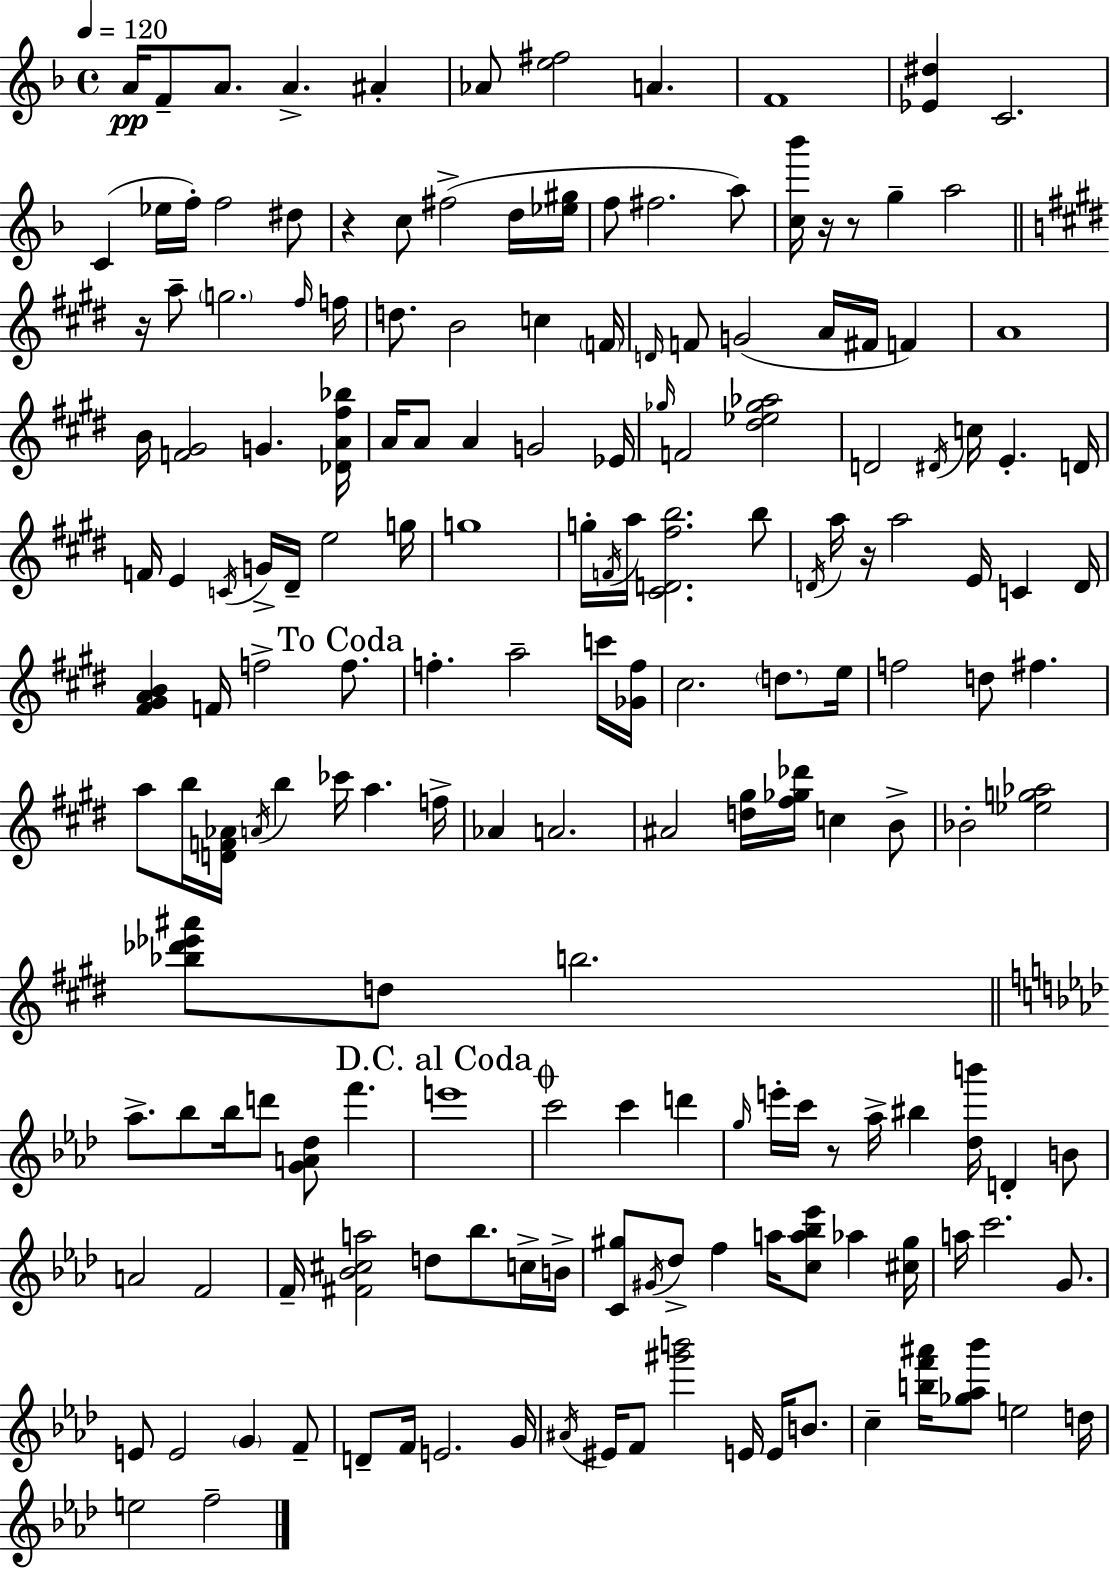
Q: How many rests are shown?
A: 6